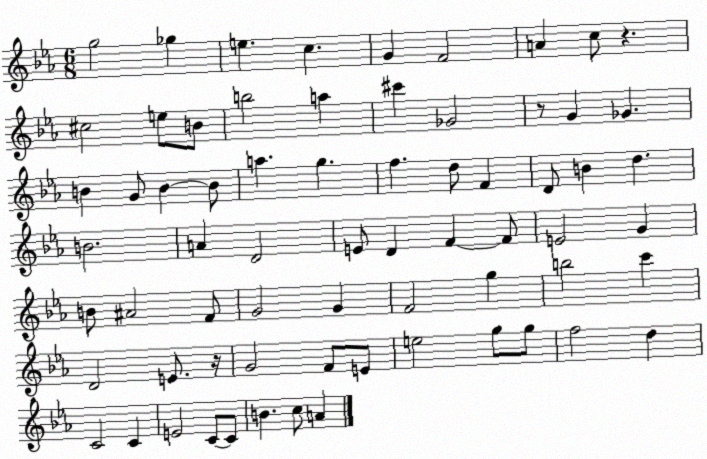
X:1
T:
M:6/8
L:1/8
K:Eb
g4 _g2 | =e3 c3 | G2 F4 | =A2 c z3 |
^c4 =e =B | =b4 =a2 | ^c'2 _G4 | z G2 _G3 |
=B2 G =B2- =B | =a3 g3 | f3 d F2 | D =B2 d3 |
=B6 | =A2 D4 | =E D2 F2- F | =E4 G2 |
=B ^A4 F | G4 G2 | F4 g2 | =b4 c'2 |
D4 =E3/2 z/2 | G4 F =E | =e4 g g | f4 d2 |
C4 C2 | =E4 C- C | =B3 c =A2 |]